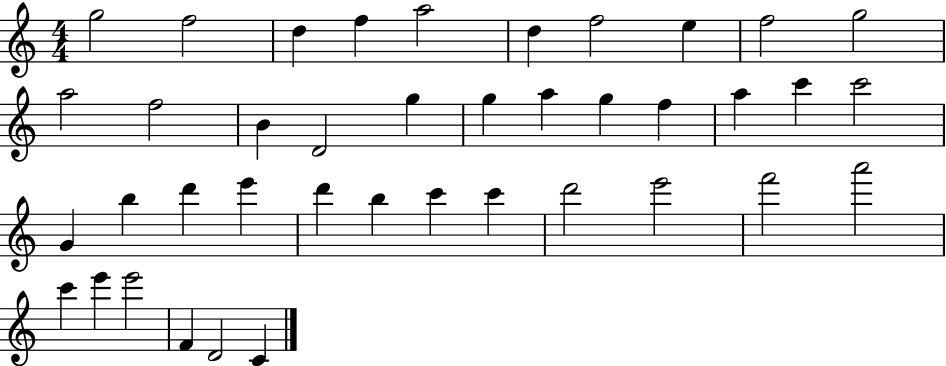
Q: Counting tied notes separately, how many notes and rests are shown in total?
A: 40